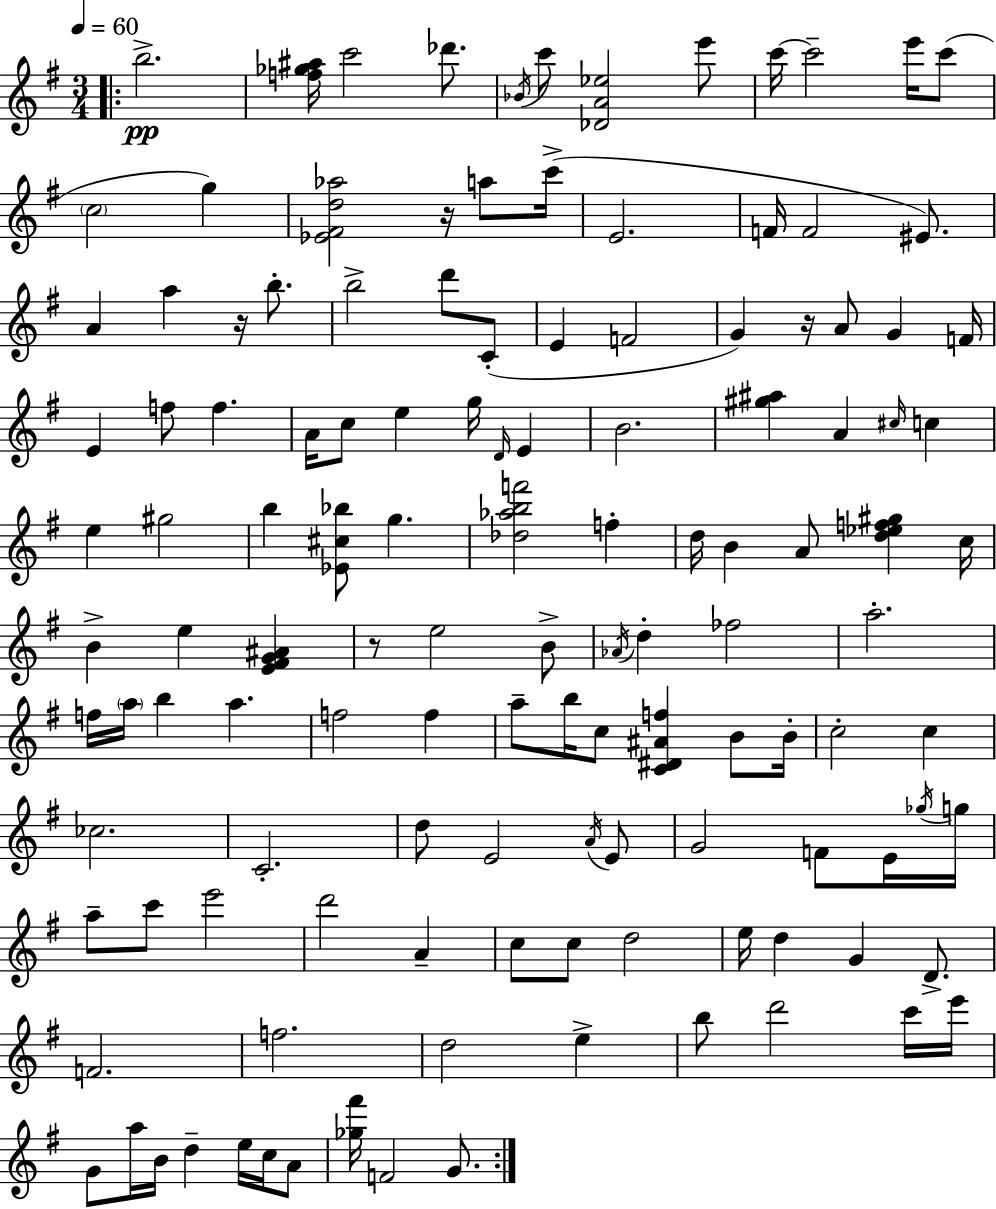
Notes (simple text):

B5/h. [F5,Gb5,A#5]/s C6/h Db6/e. {Bb4/s} C6/e [Db4,A4,Eb5]/h E6/e C6/s C6/h E6/s C6/e C5/h G5/q [Eb4,F#4,D5,Ab5]/h R/s A5/e C6/s E4/h. F4/s F4/h E#4/e. A4/q A5/q R/s B5/e. B5/h D6/e C4/e E4/q F4/h G4/q R/s A4/e G4/q F4/s E4/q F5/e F5/q. A4/s C5/e E5/q G5/s {D4/s} E4/q B4/h. [G#5,A#5]/q A4/q {C#5/s} C5/q E5/q G#5/h B5/q [Eb4,C#5,Bb5]/e G5/q. [Db5,Ab5,B5,F6]/h F5/q D5/s B4/q A4/e [D5,Eb5,F5,G#5]/q C5/s B4/q E5/q [E4,F#4,G4,A#4]/q R/e E5/h B4/e {Ab4/s} D5/q Fb5/h A5/h. F5/s A5/s B5/q A5/q. F5/h F5/q A5/e B5/s C5/e [C4,D#4,A#4,F5]/q B4/e B4/s C5/h C5/q Cb5/h. C4/h. D5/e E4/h {A4/s} E4/e G4/h F4/e E4/s {Gb5/s} G5/s A5/e C6/e E6/h D6/h A4/q C5/e C5/e D5/h E5/s D5/q G4/q D4/e. F4/h. F5/h. D5/h E5/q B5/e D6/h C6/s E6/s G4/e A5/s B4/s D5/q E5/s C5/s A4/e [Gb5,F#6]/s F4/h G4/e.